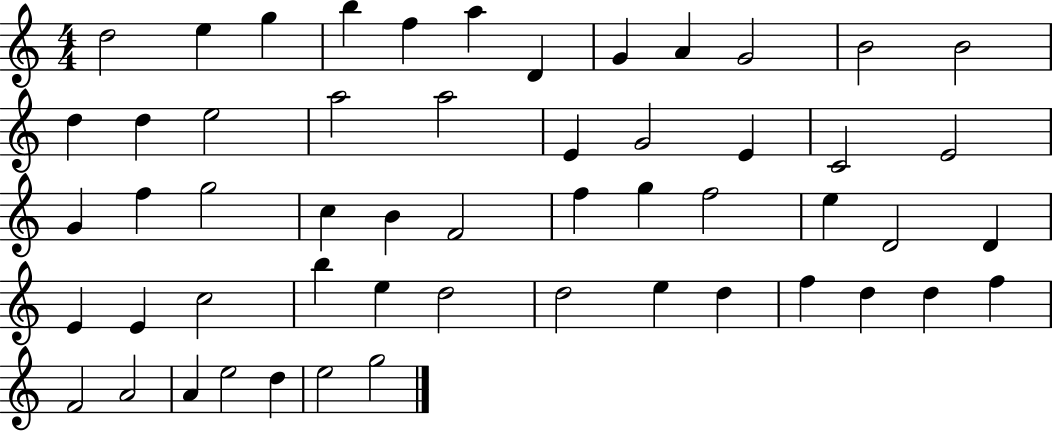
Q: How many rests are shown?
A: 0